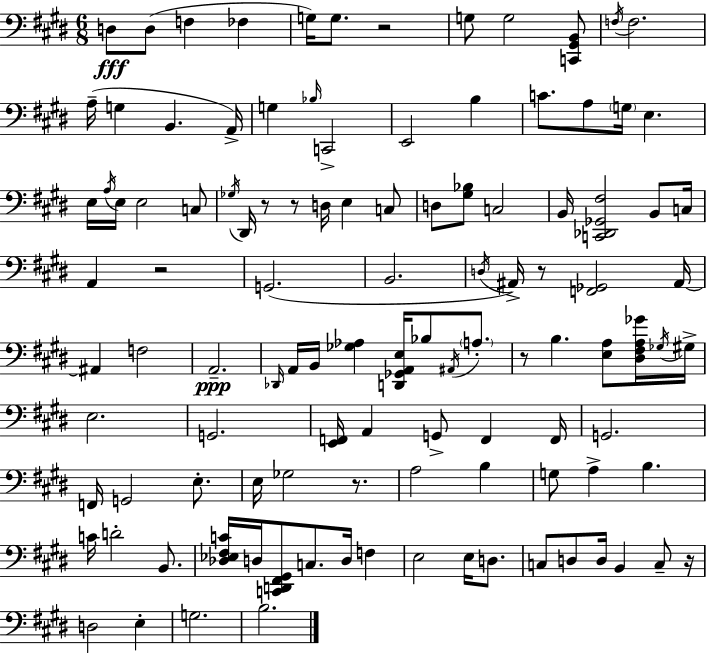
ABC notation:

X:1
T:
M:6/8
L:1/8
K:E clef=bass
!fff!=D, (=D, =F,2 _F,2 | =G,/2) =G,3/2 z4 | =G, =G,4 [=C,,^G,,B,,] | {/=F,/2} =F,6 |
(!tenuto!A,/2 =G,2 B,,3 !accent!A,,/2) | =G,2 {_B,/2} !accent!=C,,4 | E,,4 B,2 | =C3/2 A, =G,/2 E,3 |
E,/2 {/A,/2} E,/2 E,4 =C, | {/_G,/2} D,,/2 z z =D,/2 E,2 =C, | =D, [G,_B,] =C,4 | B,,/2 [=C,,_D,,_G,,F,]4 B,, =C,/2 |
A,,2 z4 | (=G,,6 | B,,6 | {/=D,/2} !accent!^A,,/2) z [=F,,_G,,]4 ^A,,/2- |
^A,,2 =F,4 | !ppp!!tenuto!A,,6 | {_D,,/2} A,,/2 B,,/2 [_G,_A,]2 [=D,,_G,,=A,,E,]/2 _B, {/^A,,/2} .=A,3/2 | z B,3 [E,A,] [D,F,A,_G]/2 {/_G,/2} !accent!^G,/2 |
E,6 | =G,,6 | [E,,=F,,]/2 A,,2 !accent!=G,, =F,,2 =F,,/2 | =G,,6 |
=F,,/2 =G,,4 .E,3/2 | E,/2 _G,4 z3/2 | A,4 B,2 | =G, !accent!A,2 B,3 |
=C/2 .=D4 B,,3/2 | [_D,_E,F,=C]/2 =D,/2 [=C,,=D,,F,,G,,] =C,3/2 =D,/2 =F,2 | E,4 E,/2 =D,3/2 | =C, =D, =D,/2 B,,2 !tenuto!=C, z/2 |
=D,4 .E,2 | =G,6 | B,6 |]